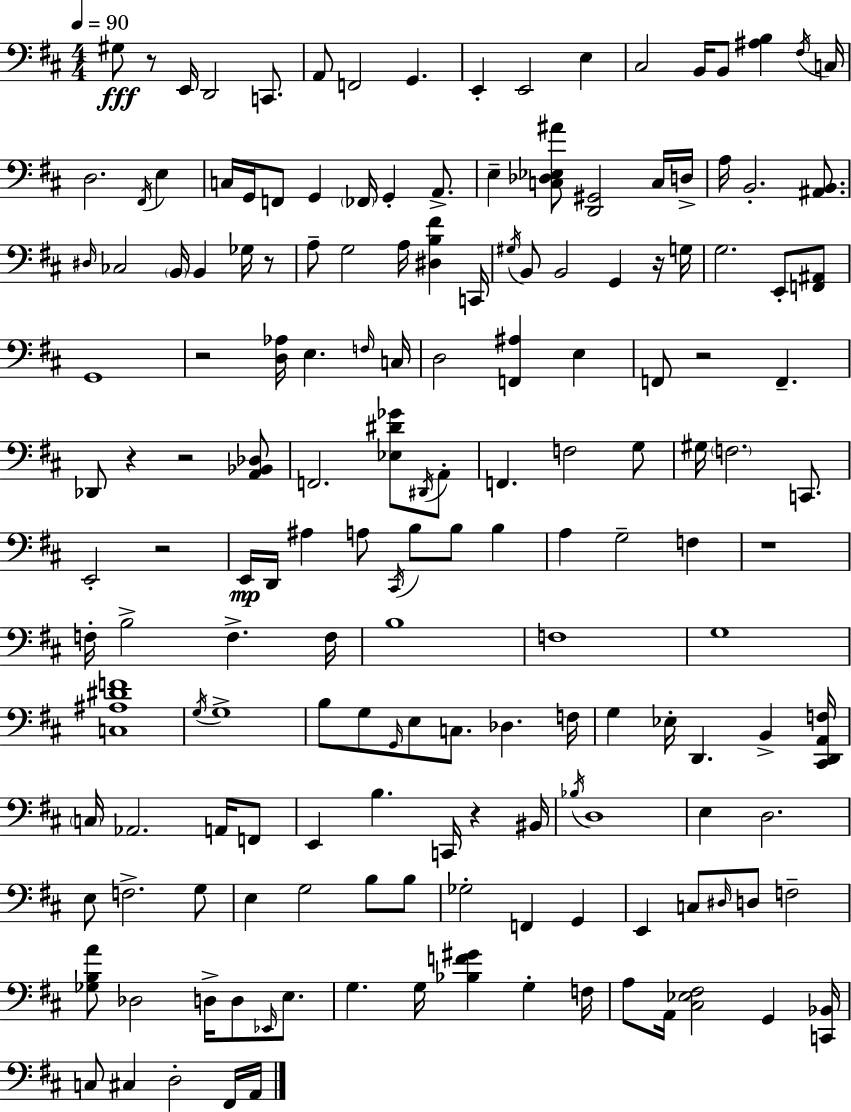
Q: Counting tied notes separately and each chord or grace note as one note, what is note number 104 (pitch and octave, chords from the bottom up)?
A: G3